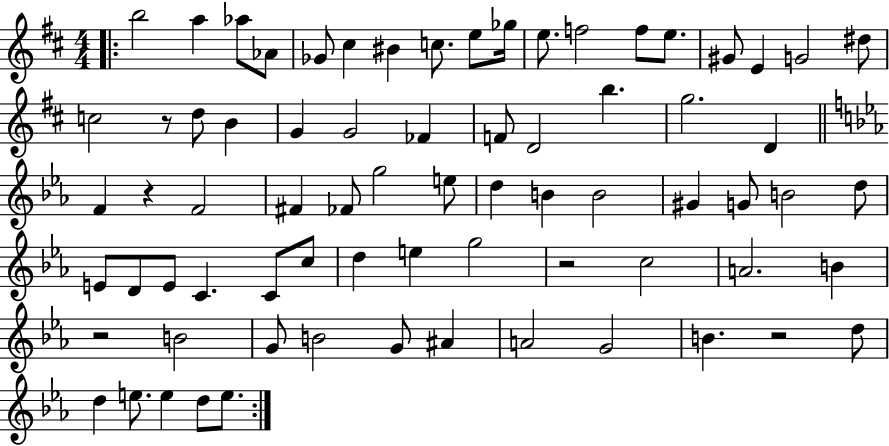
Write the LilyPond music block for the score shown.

{
  \clef treble
  \numericTimeSignature
  \time 4/4
  \key d \major
  \repeat volta 2 { \bar ".|:" b''2 a''4 aes''8 aes'8 | ges'8 cis''4 bis'4 c''8. e''8 ges''16 | e''8. f''2 f''8 e''8. | gis'8 e'4 g'2 dis''8 | \break c''2 r8 d''8 b'4 | g'4 g'2 fes'4 | f'8 d'2 b''4. | g''2. d'4 | \break \bar "||" \break \key c \minor f'4 r4 f'2 | fis'4 fes'8 g''2 e''8 | d''4 b'4 b'2 | gis'4 g'8 b'2 d''8 | \break e'8 d'8 e'8 c'4. c'8 c''8 | d''4 e''4 g''2 | r2 c''2 | a'2. b'4 | \break r2 b'2 | g'8 b'2 g'8 ais'4 | a'2 g'2 | b'4. r2 d''8 | \break d''4 e''8. e''4 d''8 e''8. | }
}